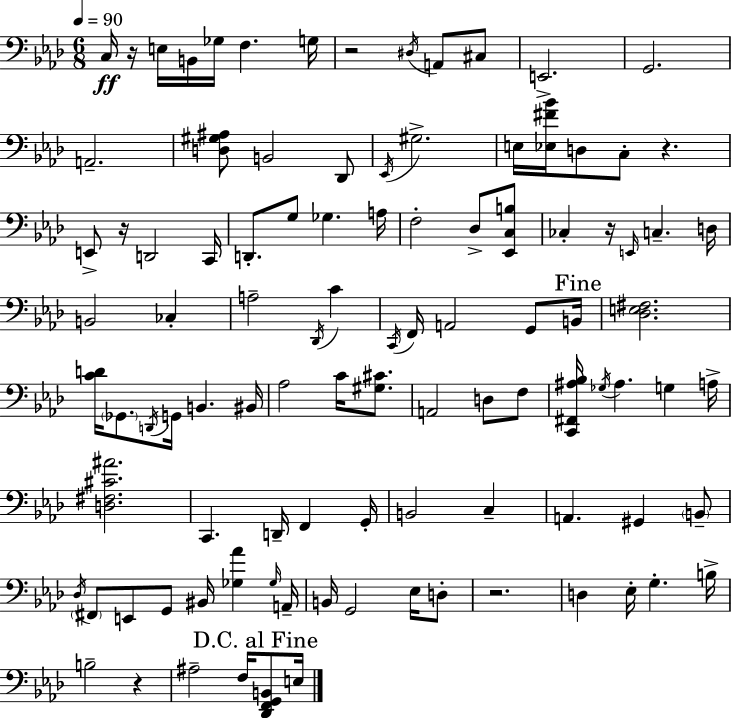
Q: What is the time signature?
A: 6/8